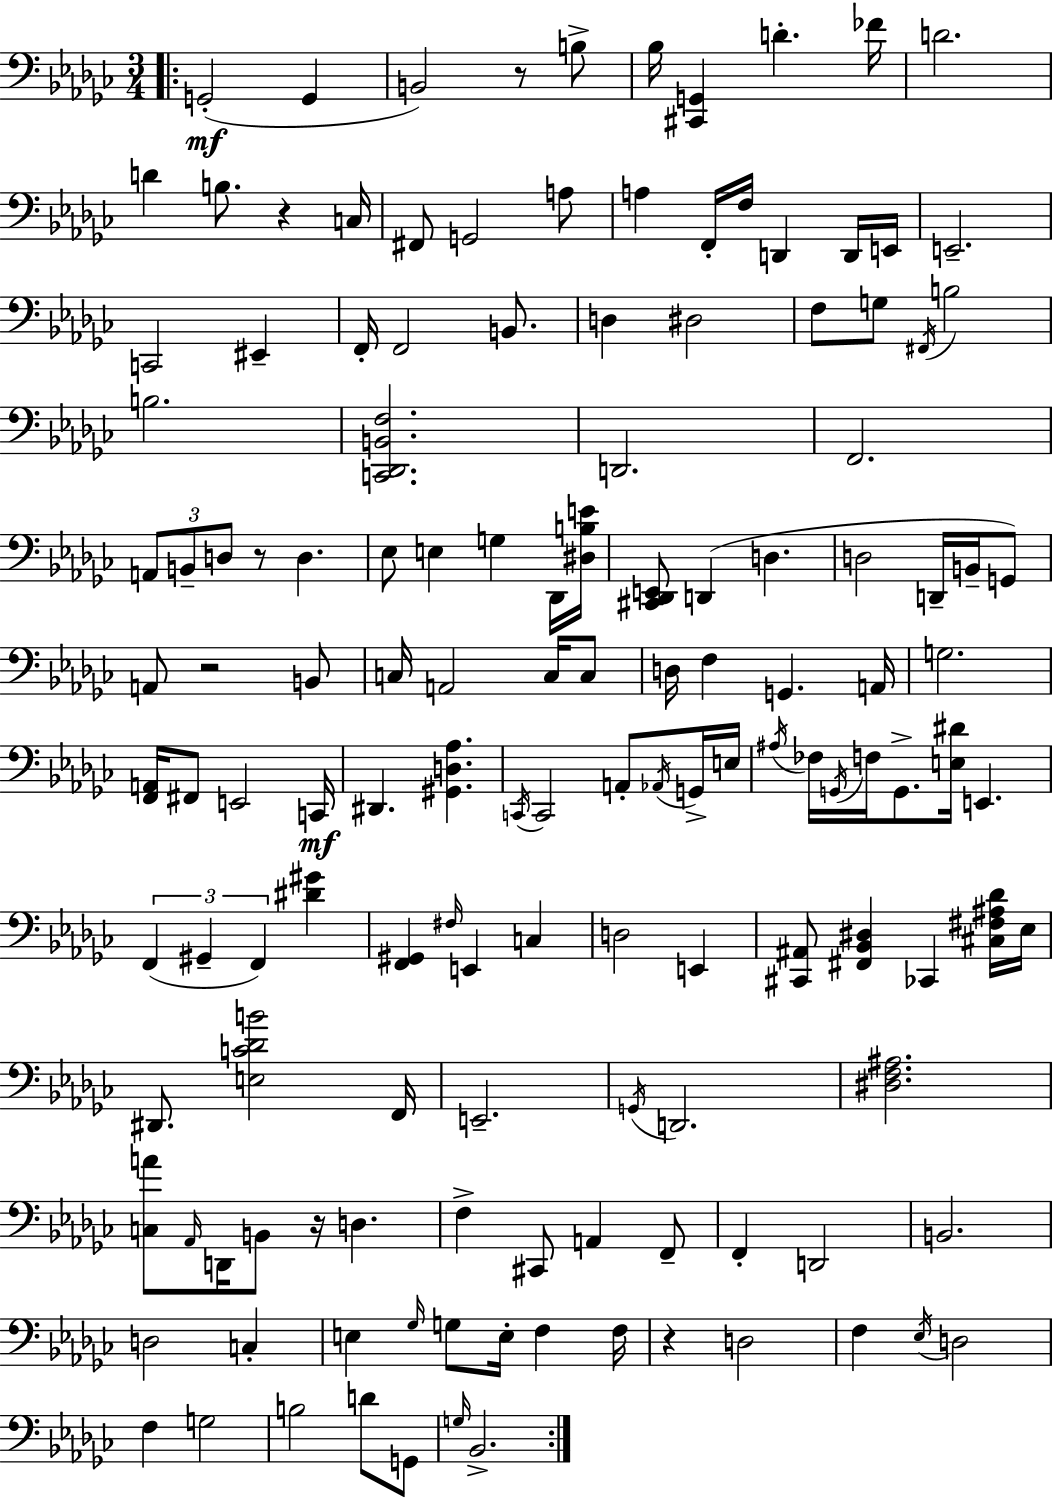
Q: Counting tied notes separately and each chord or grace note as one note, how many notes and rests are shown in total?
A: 142